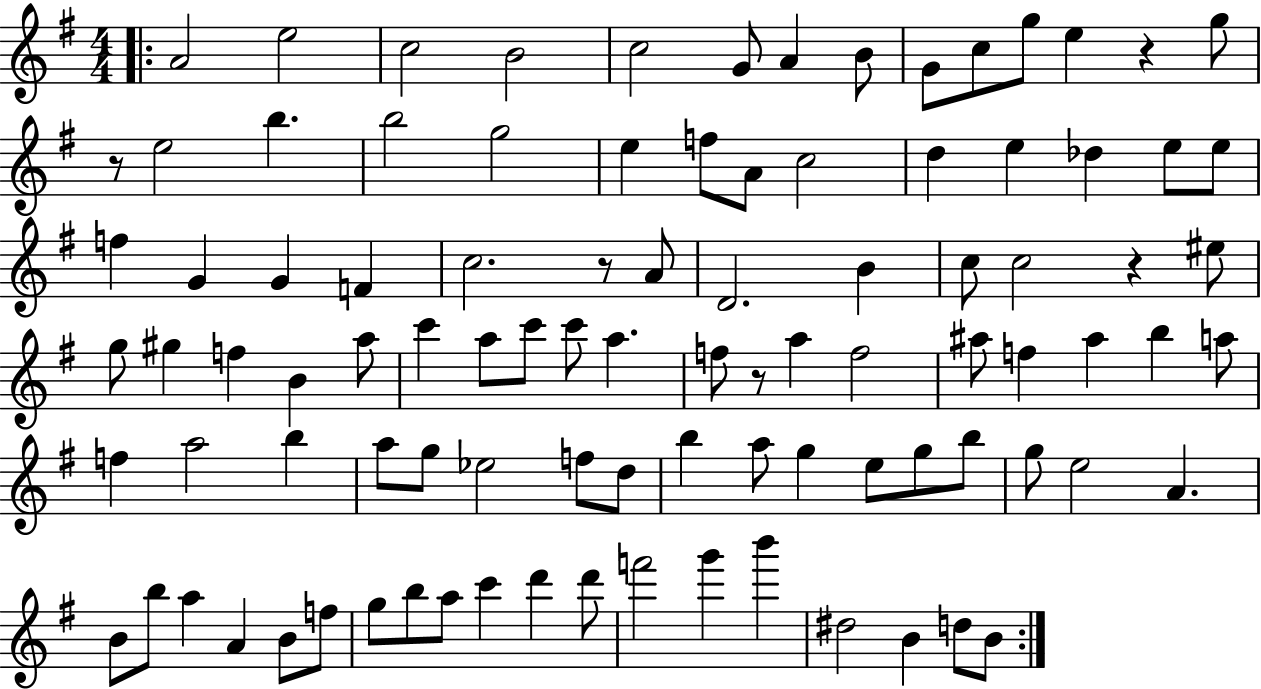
A4/h E5/h C5/h B4/h C5/h G4/e A4/q B4/e G4/e C5/e G5/e E5/q R/q G5/e R/e E5/h B5/q. B5/h G5/h E5/q F5/e A4/e C5/h D5/q E5/q Db5/q E5/e E5/e F5/q G4/q G4/q F4/q C5/h. R/e A4/e D4/h. B4/q C5/e C5/h R/q E#5/e G5/e G#5/q F5/q B4/q A5/e C6/q A5/e C6/e C6/e A5/q. F5/e R/e A5/q F5/h A#5/e F5/q A#5/q B5/q A5/e F5/q A5/h B5/q A5/e G5/e Eb5/h F5/e D5/e B5/q A5/e G5/q E5/e G5/e B5/e G5/e E5/h A4/q. B4/e B5/e A5/q A4/q B4/e F5/e G5/e B5/e A5/e C6/q D6/q D6/e F6/h G6/q B6/q D#5/h B4/q D5/e B4/e